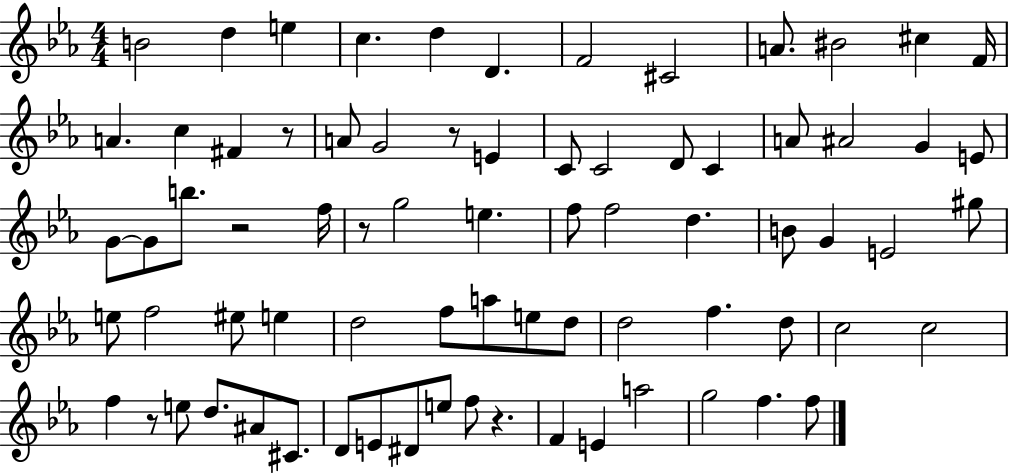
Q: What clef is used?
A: treble